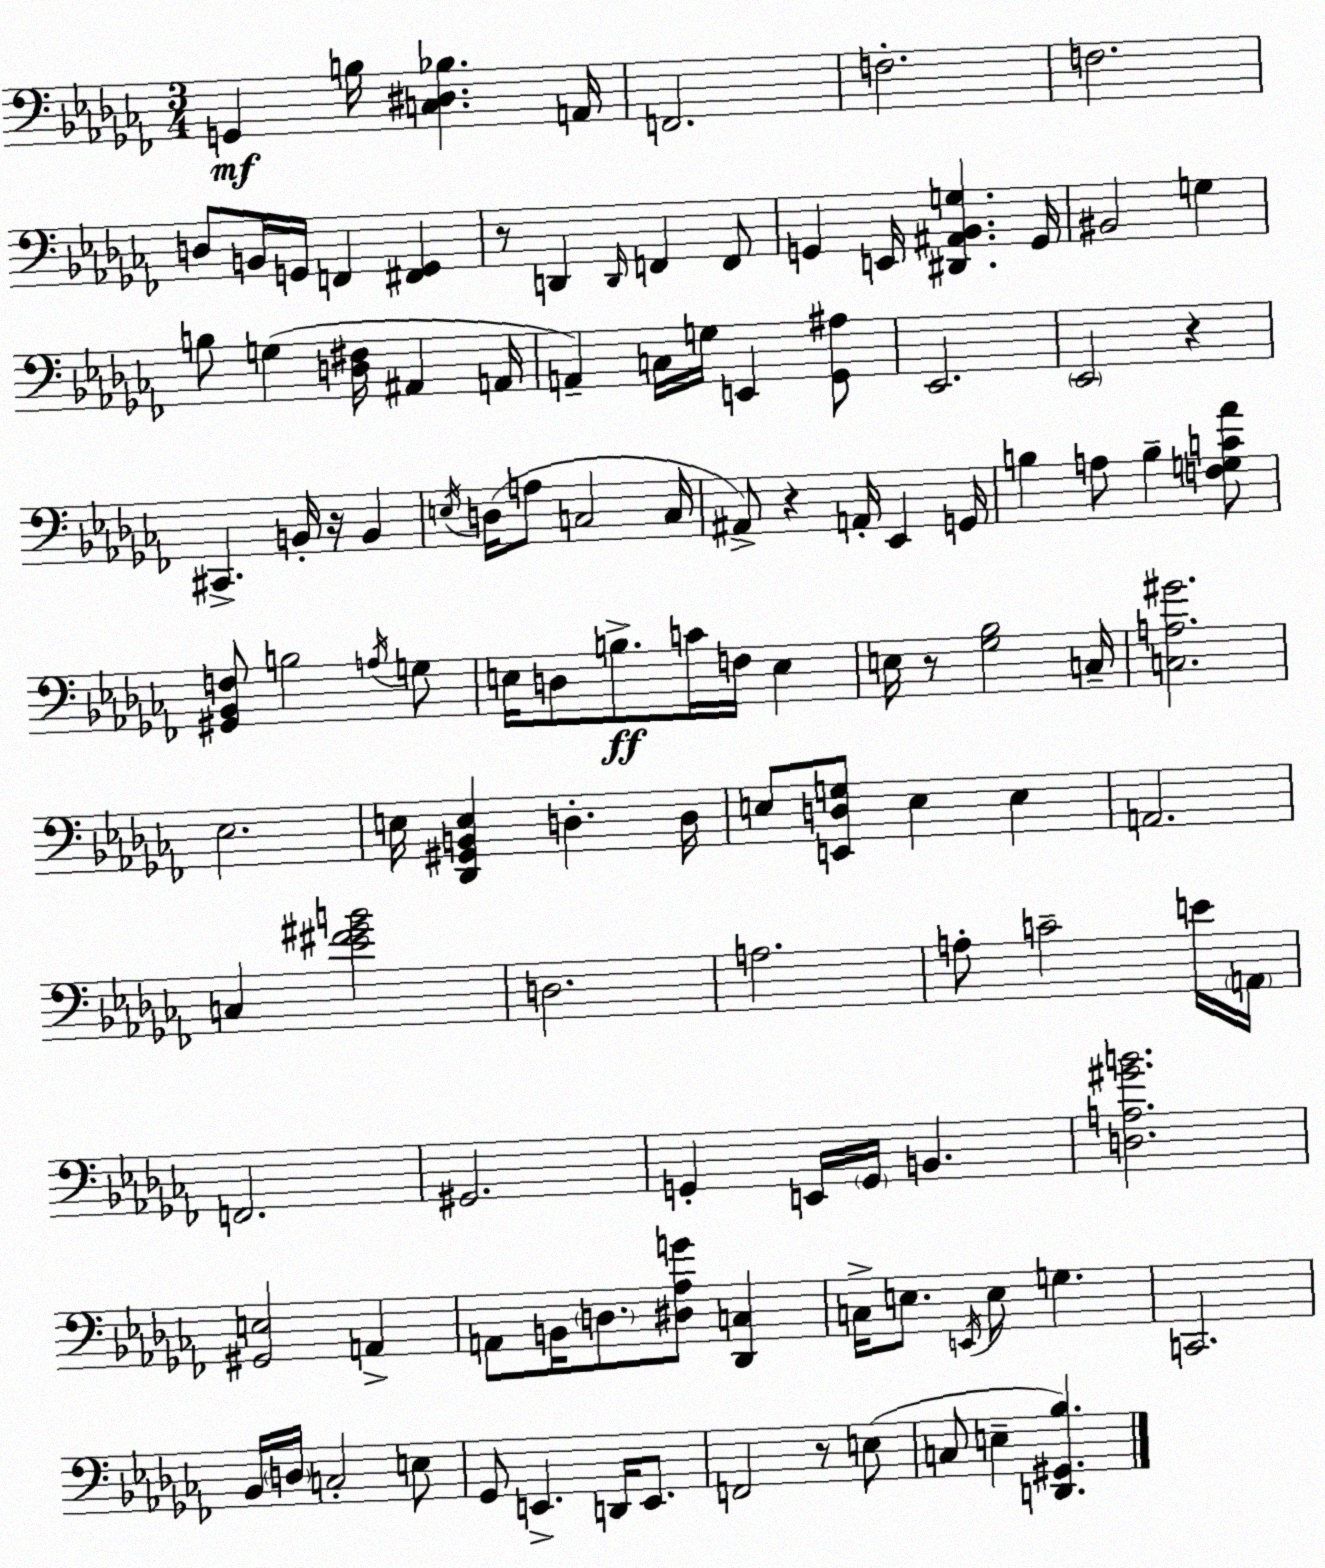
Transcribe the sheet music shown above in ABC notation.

X:1
T:
M:3/4
L:1/8
K:Abm clef=bass
!mf!=G,,2 =B,/2 [=C,^D,_B,]3 =A,,/2 | =F,,6 | .=F,6 | =F,6 |
=D, =B,,/2 =G,,/2 =F,,2 [^F,,=G,,]2 | z =D,,2 {=D,,/2} =F,,2 =F,, | =G,,2 =E,,/2 [^D,,^A,,B,,=G,]3 =G,,/2 | ^B,,4 =G,2 |
=B, (=G,2 [=D,^F,]/2 ^A,,2 =A,,/2 | !tenuto!=A,,2) =C,/2 =G,/2 =E,,2 [_G,,^A,] | E,,6 | E,,4 z2 |
!accent!^C,,3 .=B,,/2 z/2 =B,,2 | {/=E,/2} (=D,/2 =A, =C,4 =C,/2 | !accent!^A,,) z2 .=A,,/2 E,,2 =G,,/2 | =B,2 =A, !tenuto!=B,2 [=F,=G,=C_A] |
[^G,,B,,=F,] =B,4 {/=A,/2} =G, | =E,/2 =D, !ff!!accent!=B,3/2 =C/2 =F,/2 =E,2 | =E,/2 z [G,B,]4 !tenuto!=C,/2 | [=C,=A,^G]6 |
E,6 | =E,/2 [D,,^G,,=B,,=E,]2 .=D,3 =D,/2 | =E, [=E,,=D,=G,] =E,2 =E,2 | =A,,6 |
=C,2 [E^F^G=B]4 | =D,6 | =A,6 | .=A, !tenuto!=C4 =E/2 =A,,/2 |
=F,,6 | ^G,,6 | .=G,,2 =E,,/2 =G,,/2 =B,,3 | [=D,=A,^G=B]6 |
[^G,,=E,]4 !accent!=A,,2 | =A,, =B,,/2 =D,3/2 [^D,_A,=G] [_D,,=C,]2 | !accent!=C,/2 =E,3/2 {/=E,,/2} =E, =G,3 | =C,,6 |
B,,/2 =D,/2 .=C,4 =E, | G,, !accent!=E,,3 =D,,/2 =E,,3/2 | =F,,4 z (=E, | =C, !tenuto!=E,2 [=D,,^G,,B,]3) |]